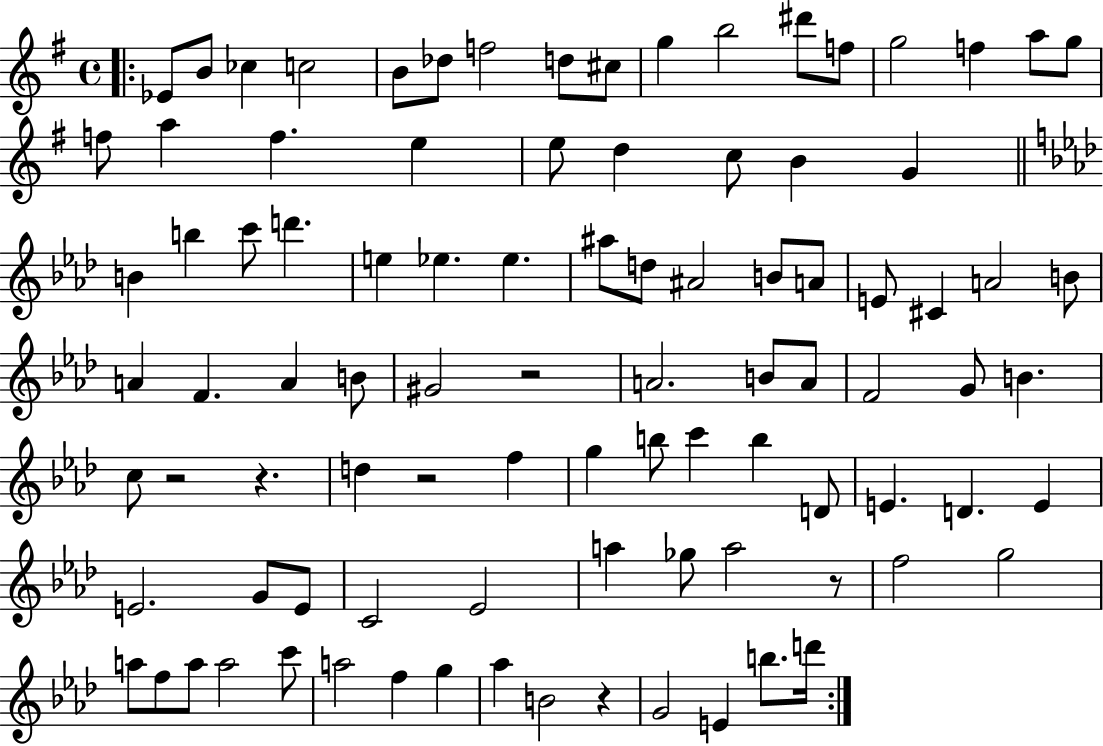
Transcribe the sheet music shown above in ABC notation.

X:1
T:
M:C
L:1/8
K:G
|: _E B _c2 =c4 | B _d =f4 =d ^c | g2 b4 ^d' =f | g4 =f2 a g |
=f a2 =f3 e2 | e d2 c B2 G2 ||
K:Ab
=B2 =b2 c' =d'3 | =e2 _e3 _e3 | ^a =d ^A4 =B =A | =E ^C2 =A4 =B |
=A2 F3 =A2 =B | ^G4 z4 | =A6 =B =A | F4 G =B3 |
c z4 z3 | =d2 z4 f2 | g2 =b c'2 =b2 =D | =E3 =D3 =E2 |
=E6 G =E | C4 E4 | =a2 _g =a4 z | f4 g4 |
=a f =a =a4 c' | =a4 f2 g2 | a2 =B4 z2 | G4 =E2 =b3/2 =d'/2 :|